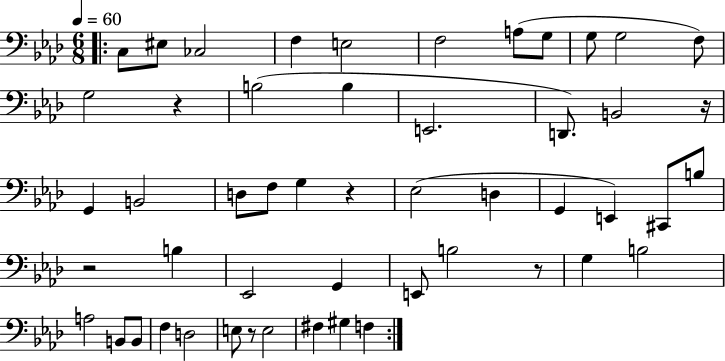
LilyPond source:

{
  \clef bass
  \numericTimeSignature
  \time 6/8
  \key aes \major
  \tempo 4 = 60
  \repeat volta 2 { \bar ".|:" c8 eis8 ces2 | f4 e2 | f2 a8( g8 | g8 g2 f8) | \break g2 r4 | b2( b4 | e,2. | d,8.) b,2 r16 | \break g,4 b,2 | d8 f8 g4 r4 | ees2( d4 | g,4 e,4) cis,8 b8 | \break r2 b4 | ees,2 g,4 | e,8 b2 r8 | g4 b2 | \break a2 b,8 b,8 | f4 d2 | e8 r8 e2 | fis4 gis4 f4 | \break }
}